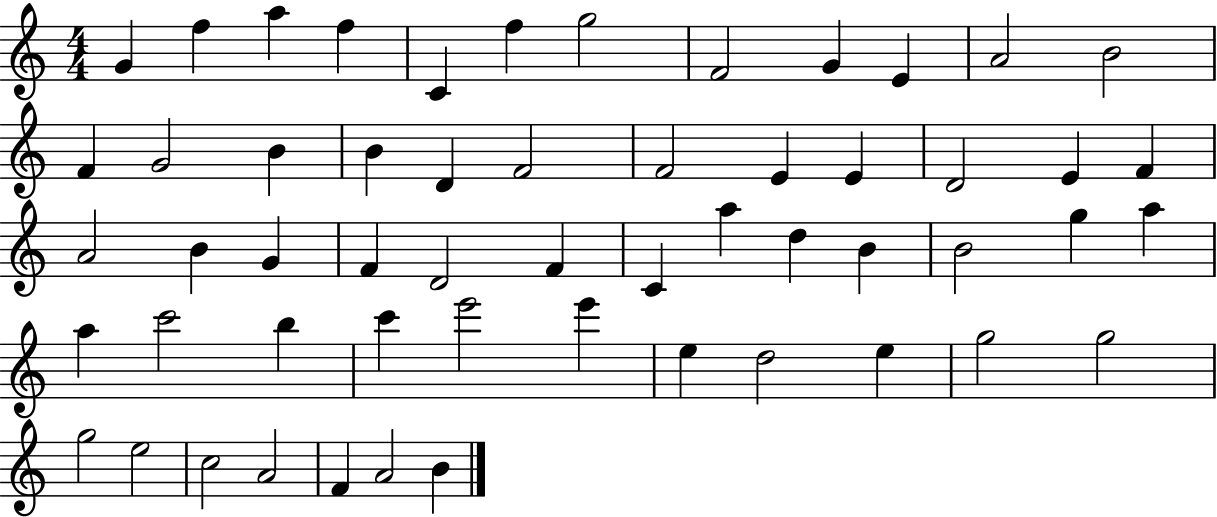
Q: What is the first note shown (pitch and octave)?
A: G4